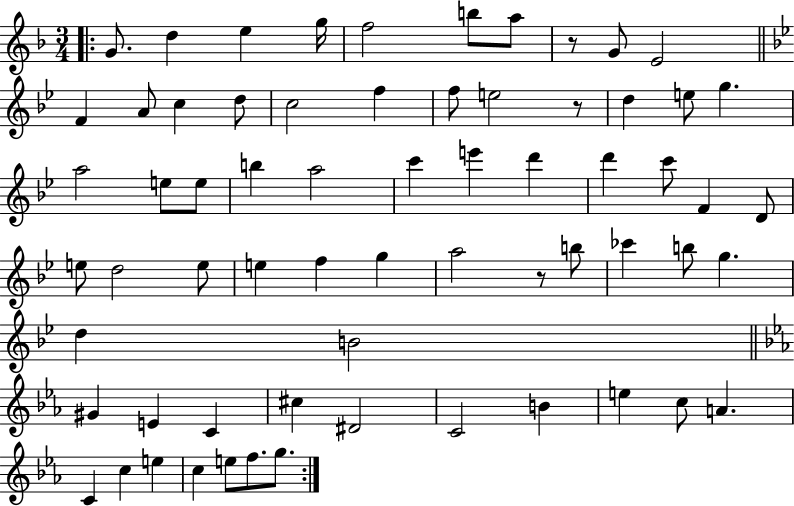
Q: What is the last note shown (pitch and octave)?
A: G5